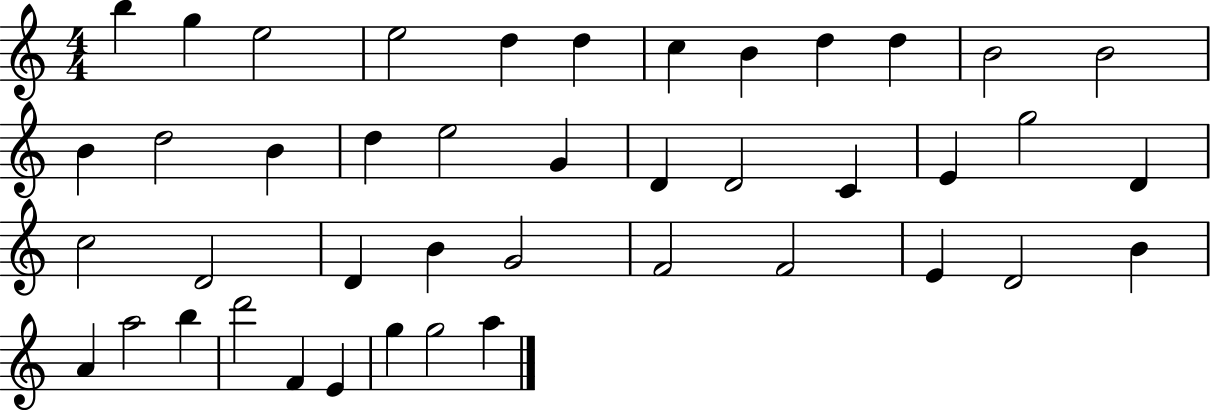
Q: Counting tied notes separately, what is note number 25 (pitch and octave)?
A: C5